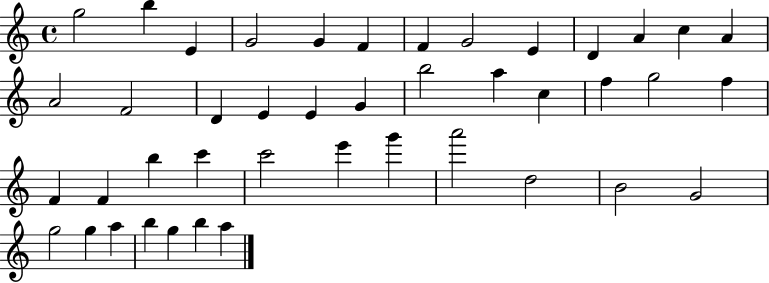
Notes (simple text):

G5/h B5/q E4/q G4/h G4/q F4/q F4/q G4/h E4/q D4/q A4/q C5/q A4/q A4/h F4/h D4/q E4/q E4/q G4/q B5/h A5/q C5/q F5/q G5/h F5/q F4/q F4/q B5/q C6/q C6/h E6/q G6/q A6/h D5/h B4/h G4/h G5/h G5/q A5/q B5/q G5/q B5/q A5/q